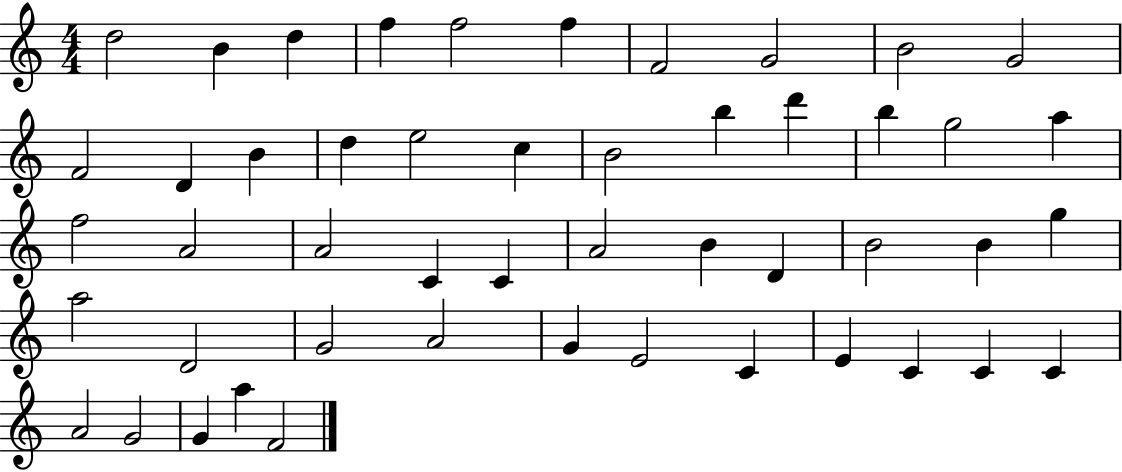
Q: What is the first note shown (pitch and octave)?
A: D5